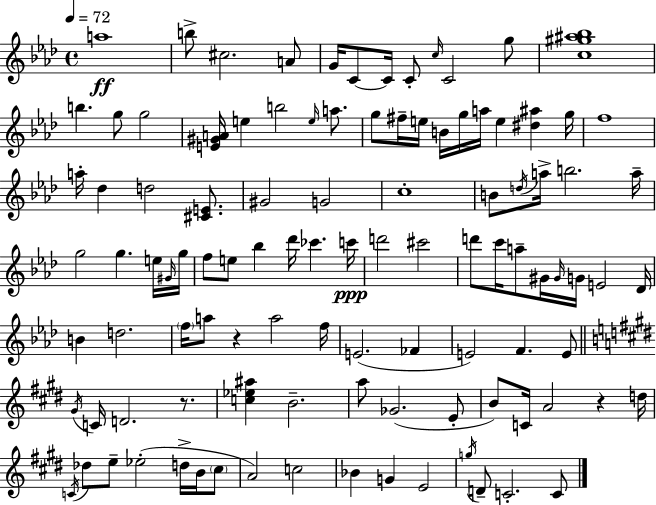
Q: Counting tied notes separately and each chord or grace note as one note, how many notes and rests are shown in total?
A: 105